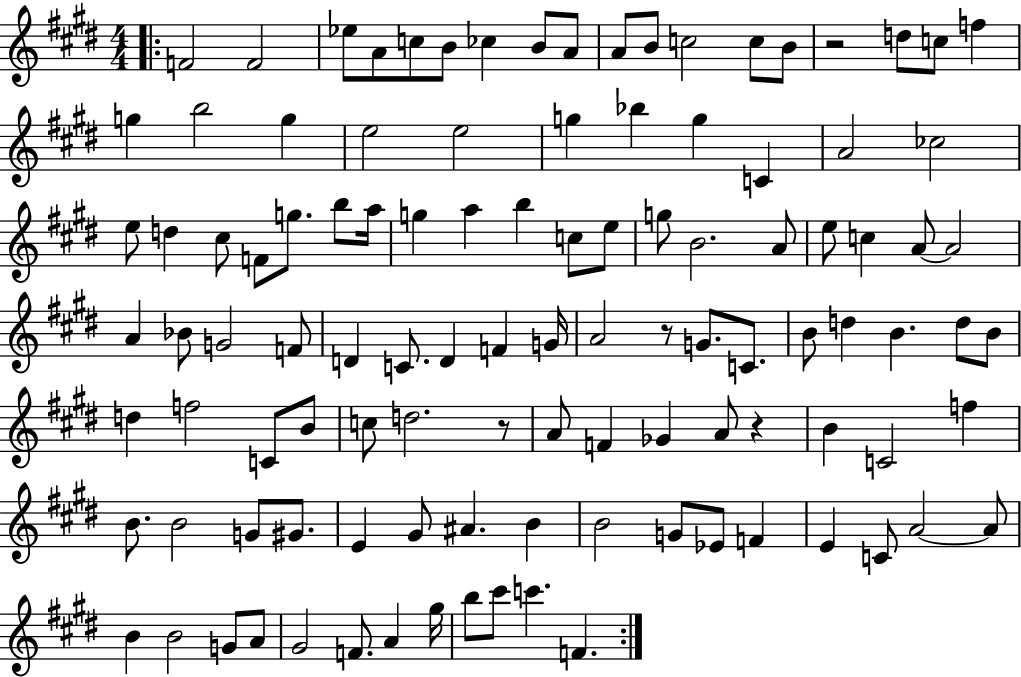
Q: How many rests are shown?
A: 4